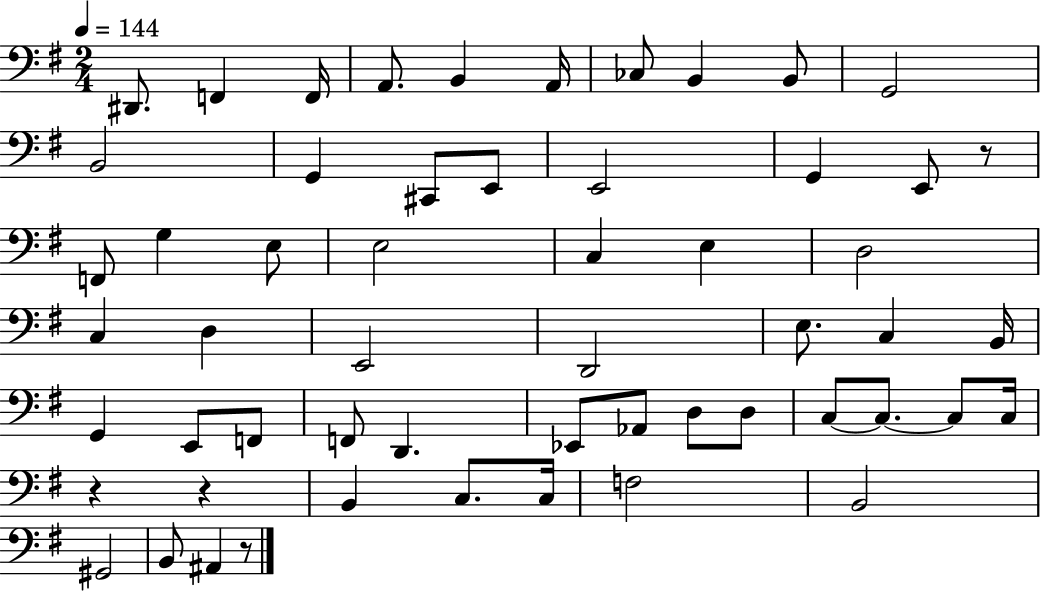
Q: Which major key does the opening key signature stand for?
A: G major